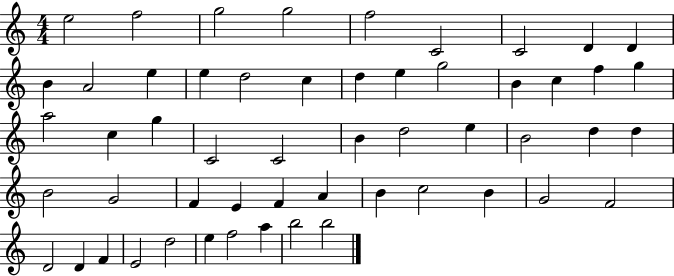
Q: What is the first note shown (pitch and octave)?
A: E5